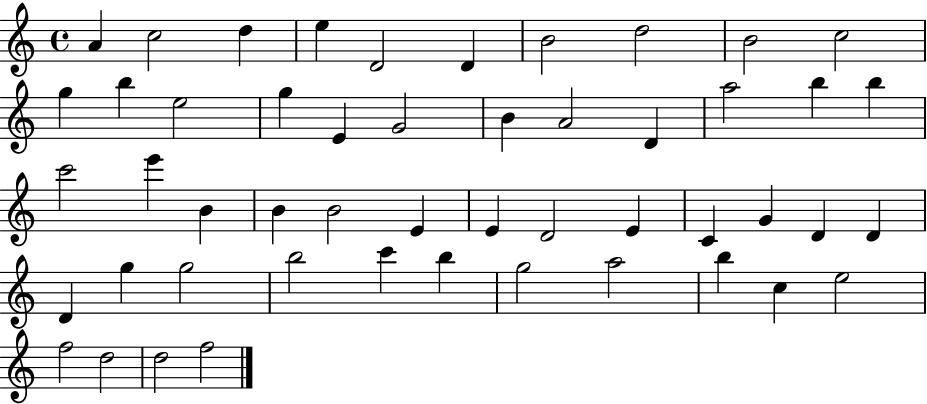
{
  \clef treble
  \time 4/4
  \defaultTimeSignature
  \key c \major
  a'4 c''2 d''4 | e''4 d'2 d'4 | b'2 d''2 | b'2 c''2 | \break g''4 b''4 e''2 | g''4 e'4 g'2 | b'4 a'2 d'4 | a''2 b''4 b''4 | \break c'''2 e'''4 b'4 | b'4 b'2 e'4 | e'4 d'2 e'4 | c'4 g'4 d'4 d'4 | \break d'4 g''4 g''2 | b''2 c'''4 b''4 | g''2 a''2 | b''4 c''4 e''2 | \break f''2 d''2 | d''2 f''2 | \bar "|."
}